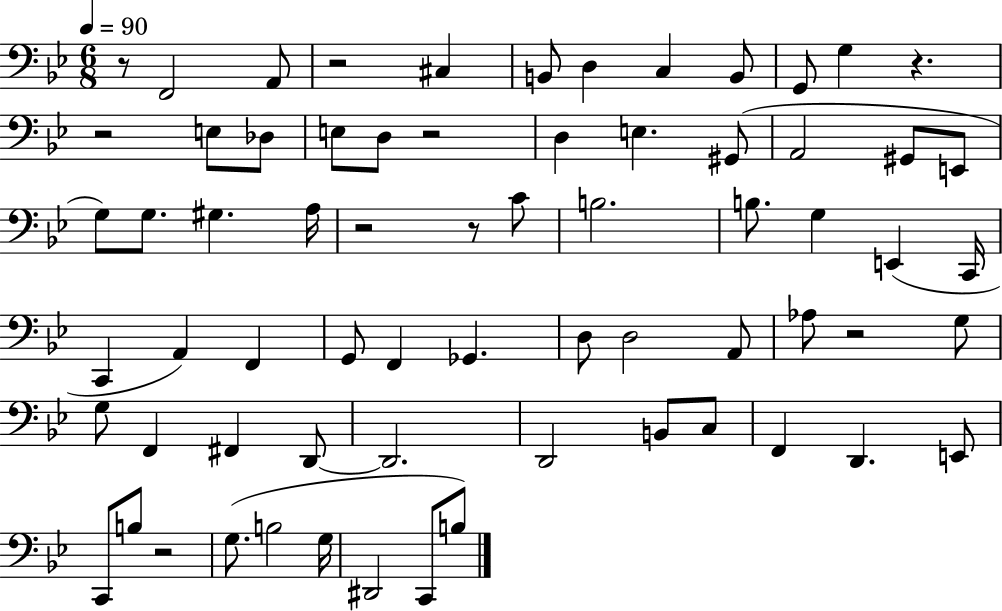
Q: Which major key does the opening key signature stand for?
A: Bb major